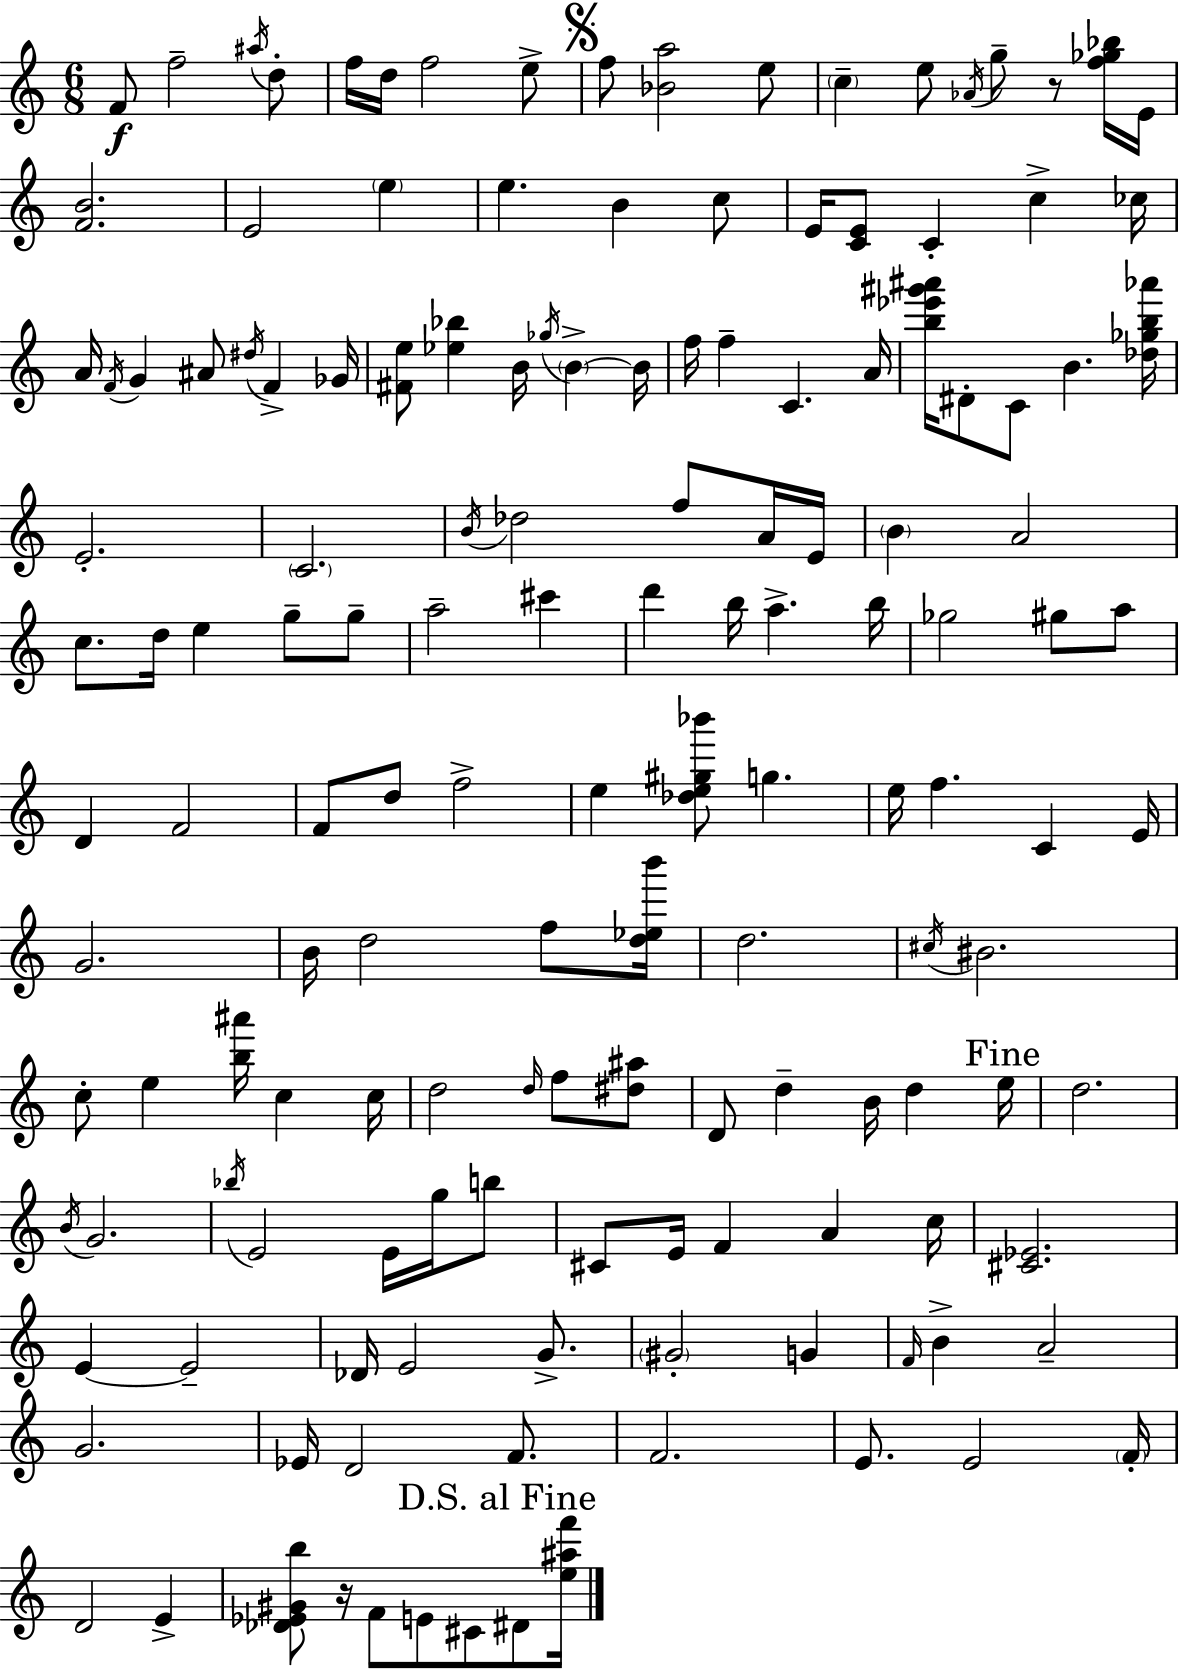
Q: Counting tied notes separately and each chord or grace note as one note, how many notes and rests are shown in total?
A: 149